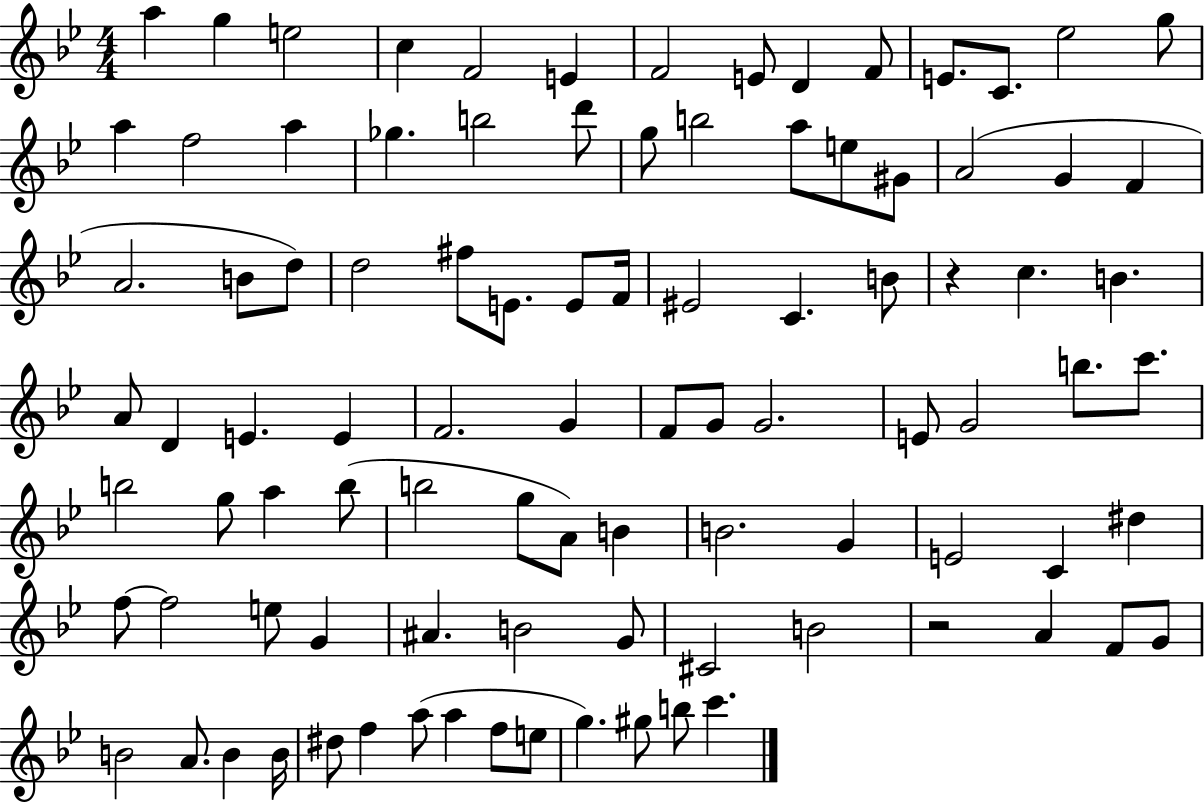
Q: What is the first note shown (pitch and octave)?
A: A5